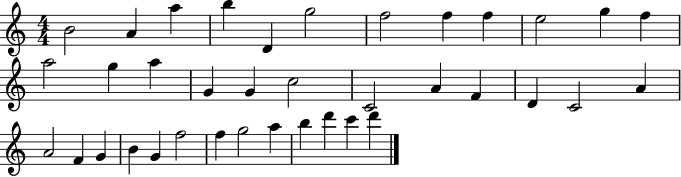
B4/h A4/q A5/q B5/q D4/q G5/h F5/h F5/q F5/q E5/h G5/q F5/q A5/h G5/q A5/q G4/q G4/q C5/h C4/h A4/q F4/q D4/q C4/h A4/q A4/h F4/q G4/q B4/q G4/q F5/h F5/q G5/h A5/q B5/q D6/q C6/q D6/q